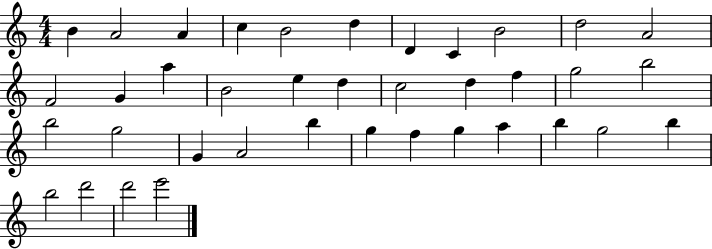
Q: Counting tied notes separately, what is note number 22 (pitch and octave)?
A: B5